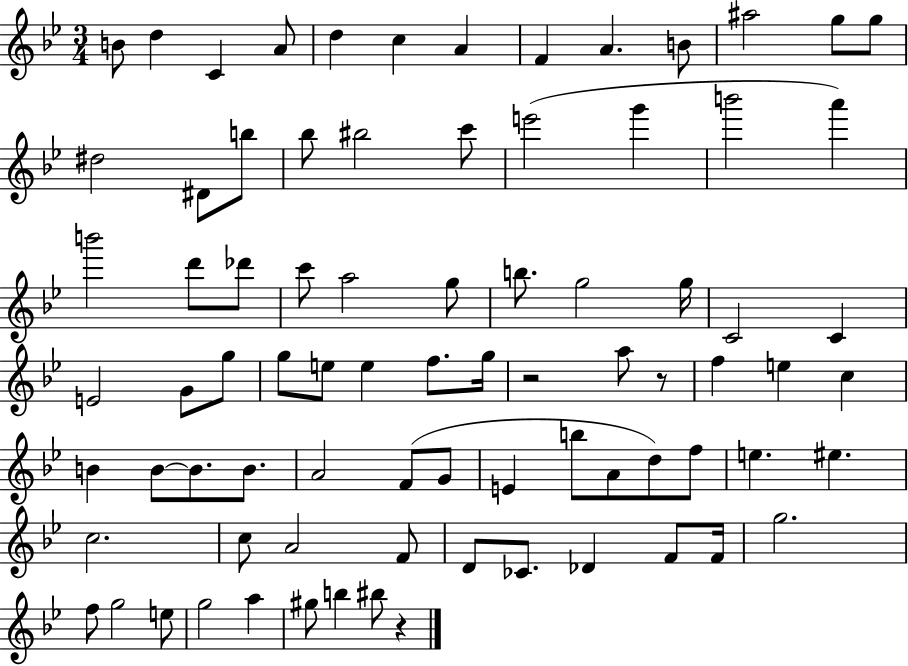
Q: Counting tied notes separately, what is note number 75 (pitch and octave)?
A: A5